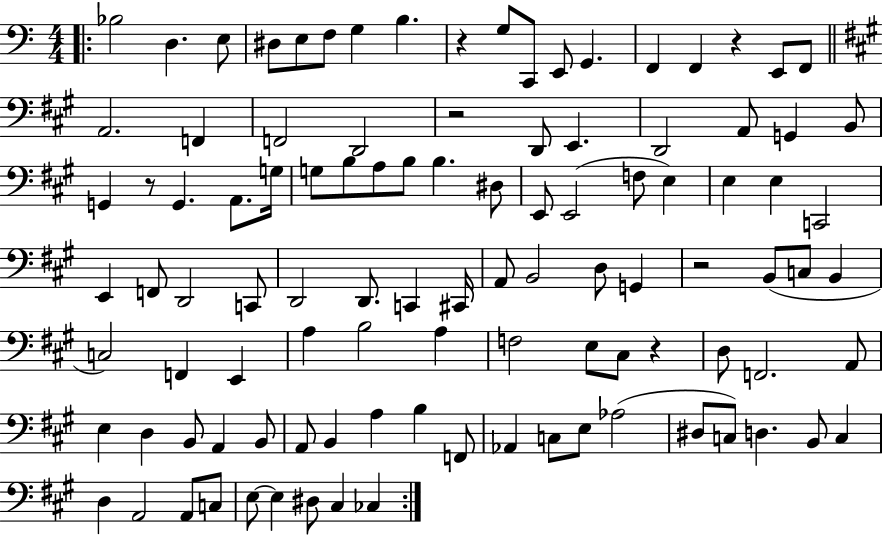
{
  \clef bass
  \numericTimeSignature
  \time 4/4
  \key c \major
  \repeat volta 2 { \bar ".|:" bes2 d4. e8 | dis8 e8 f8 g4 b4. | r4 g8 c,8 e,8 g,4. | f,4 f,4 r4 e,8 f,8 | \break \bar "||" \break \key a \major a,2. f,4 | f,2 d,2 | r2 d,8 e,4. | d,2 a,8 g,4 b,8 | \break g,4 r8 g,4. a,8. g16 | g8 b8 a8 b8 b4. dis8 | e,8 e,2( f8 e4) | e4 e4 c,2 | \break e,4 f,8 d,2 c,8 | d,2 d,8. c,4 cis,16 | a,8 b,2 d8 g,4 | r2 b,8( c8 b,4 | \break c2) f,4 e,4 | a4 b2 a4 | f2 e8 cis8 r4 | d8 f,2. a,8 | \break e4 d4 b,8 a,4 b,8 | a,8 b,4 a4 b4 f,8 | aes,4 c8 e8 aes2( | dis8 c8) d4. b,8 c4 | \break d4 a,2 a,8 c8 | e8~ e4 dis8 cis4 ces4 | }
}